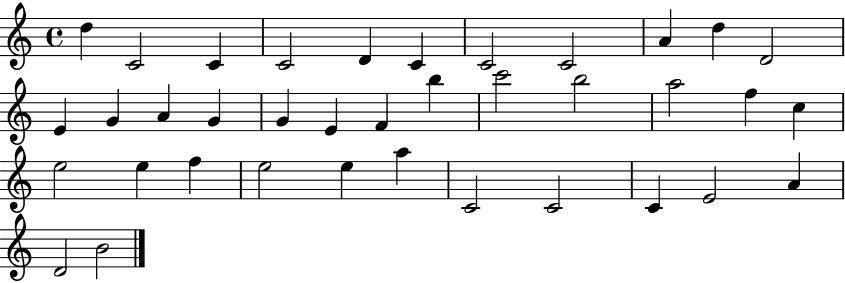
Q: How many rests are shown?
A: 0